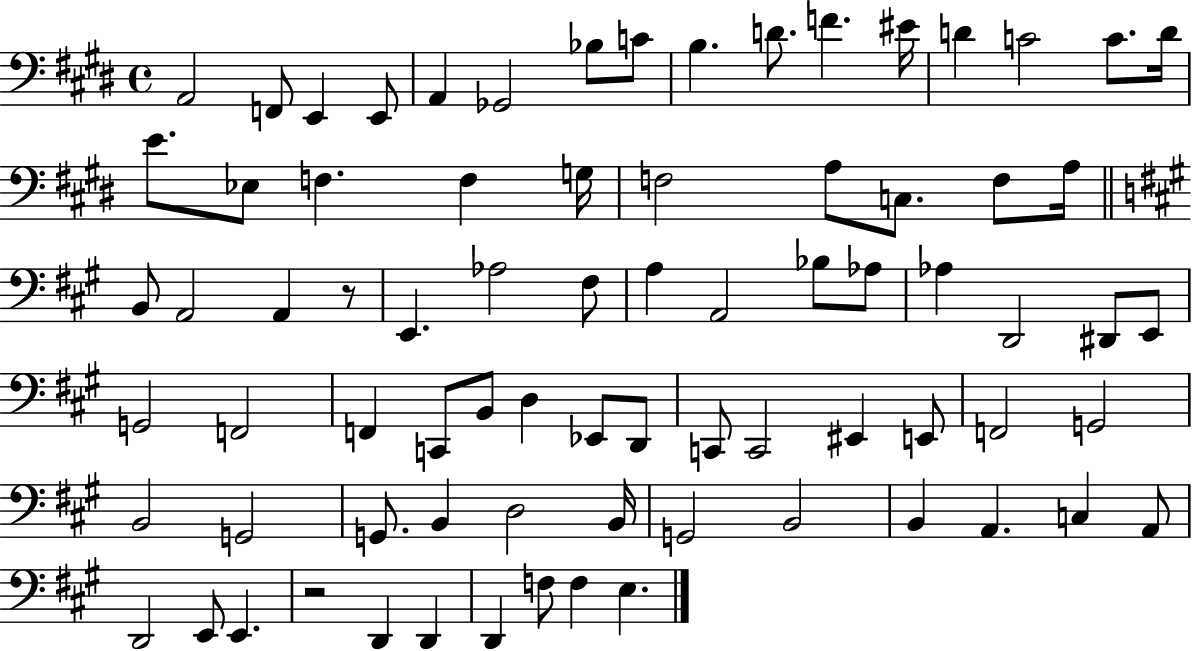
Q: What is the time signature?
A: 4/4